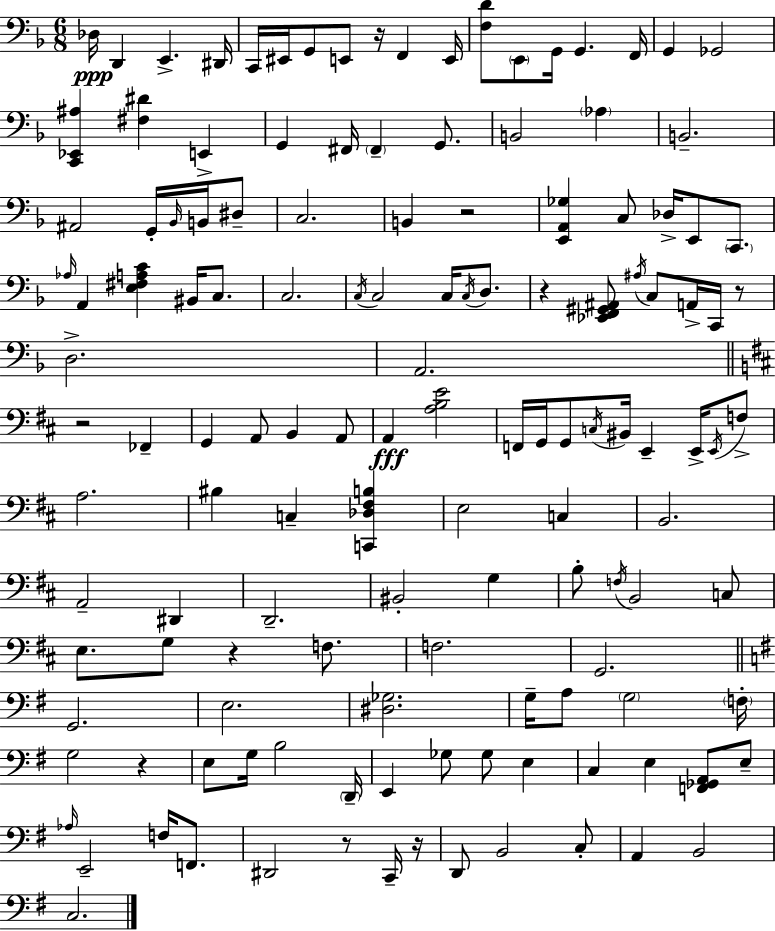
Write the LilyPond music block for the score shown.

{
  \clef bass
  \numericTimeSignature
  \time 6/8
  \key f \major
  des16\ppp d,4 e,4.-> dis,16 | c,16 eis,16 g,8 e,8 r16 f,4 e,16 | <f d'>8 \parenthesize e,8 g,16 g,4. f,16 | g,4 ges,2 | \break <c, ees, ais>4 <fis dis'>4 e,4-> | g,4 fis,16 \parenthesize fis,4-- g,8. | b,2 \parenthesize aes4 | b,2.-- | \break ais,2 g,16-. \grace { bes,16 } b,16 dis8-- | c2. | b,4 r2 | <e, a, ges>4 c8 des16-> e,8 \parenthesize c,8. | \break \grace { aes16 } a,4 <e fis a c'>4 bis,16 c8. | c2. | \acciaccatura { c16 } c2 c16 \acciaccatura { c16 } d8. | r4 <ees, f, gis, ais,>8 \acciaccatura { ais16 } c8 a,16-> c,16 r8 | \break d2.-> | a,2. | \bar "||" \break \key d \major r2 fes,4-- | g,4 a,8 b,4 a,8 | a,4\fff <a b e'>2 | f,16 g,16 g,8 \acciaccatura { c16 } bis,16 e,4-- e,16-> \acciaccatura { e,16 } f8-> | \break a2. | bis4 c4-- <c, des fis b>4 | e2 c4 | b,2. | \break a,2-- dis,4 | d,2.-- | bis,2-. g4 | b8-. \acciaccatura { f16 } b,2 c8 | \break e8. g8 r4 f8. | f2. | g,2. | \bar "||" \break \key g \major g,2. | e2. | <dis ges>2. | g16-- a8 \parenthesize g2 \parenthesize f16-. | \break g2 r4 | e8 g16 b2 \parenthesize d,16-- | e,4 ges8 ges8 e4 | c4 e4 <f, ges, a,>8 e8-- | \break \grace { aes16 } e,2-- f16 f,8. | dis,2 r8 c,16-- r16 | d,8 b,2 c8-. | a,4 b,2 | \break c2. | \bar "|."
}